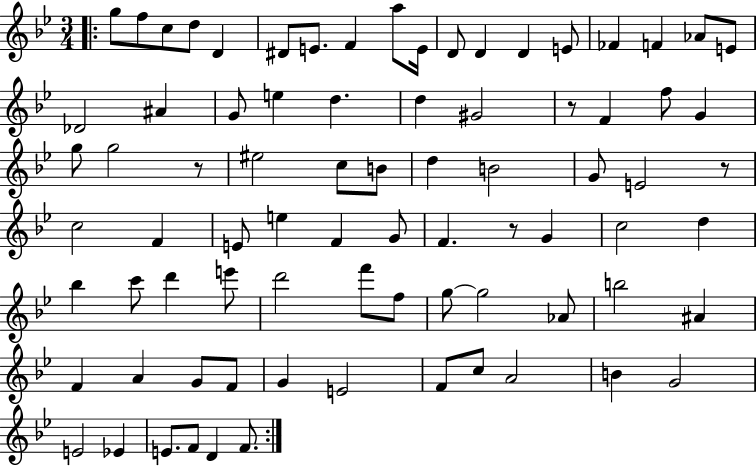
G5/e F5/e C5/e D5/e D4/q D#4/e E4/e. F4/q A5/e E4/s D4/e D4/q D4/q E4/e Fb4/q F4/q Ab4/e E4/e Db4/h A#4/q G4/e E5/q D5/q. D5/q G#4/h R/e F4/q F5/e G4/q G5/e G5/h R/e E#5/h C5/e B4/e D5/q B4/h G4/e E4/h R/e C5/h F4/q E4/e E5/q F4/q G4/e F4/q. R/e G4/q C5/h D5/q Bb5/q C6/e D6/q E6/e D6/h F6/e F5/e G5/e G5/h Ab4/e B5/h A#4/q F4/q A4/q G4/e F4/e G4/q E4/h F4/e C5/e A4/h B4/q G4/h E4/h Eb4/q E4/e. F4/e D4/q F4/e.